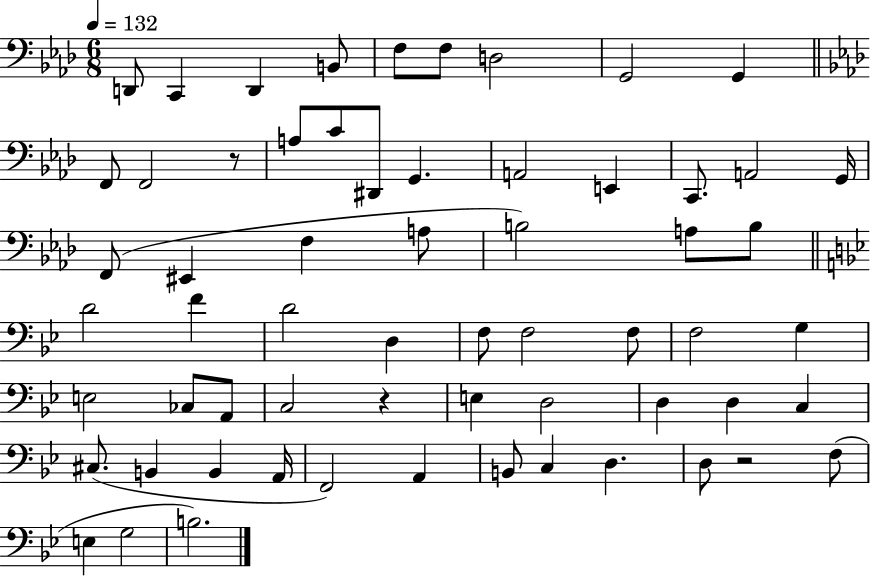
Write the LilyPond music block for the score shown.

{
  \clef bass
  \numericTimeSignature
  \time 6/8
  \key aes \major
  \tempo 4 = 132
  d,8 c,4 d,4 b,8 | f8 f8 d2 | g,2 g,4 | \bar "||" \break \key aes \major f,8 f,2 r8 | a8 c'8 dis,8 g,4. | a,2 e,4 | c,8. a,2 g,16 | \break f,8( eis,4 f4 a8 | b2) a8 b8 | \bar "||" \break \key g \minor d'2 f'4 | d'2 d4 | f8 f2 f8 | f2 g4 | \break e2 ces8 a,8 | c2 r4 | e4 d2 | d4 d4 c4 | \break cis8.( b,4 b,4 a,16 | f,2) a,4 | b,8 c4 d4. | d8 r2 f8( | \break e4 g2 | b2.) | \bar "|."
}